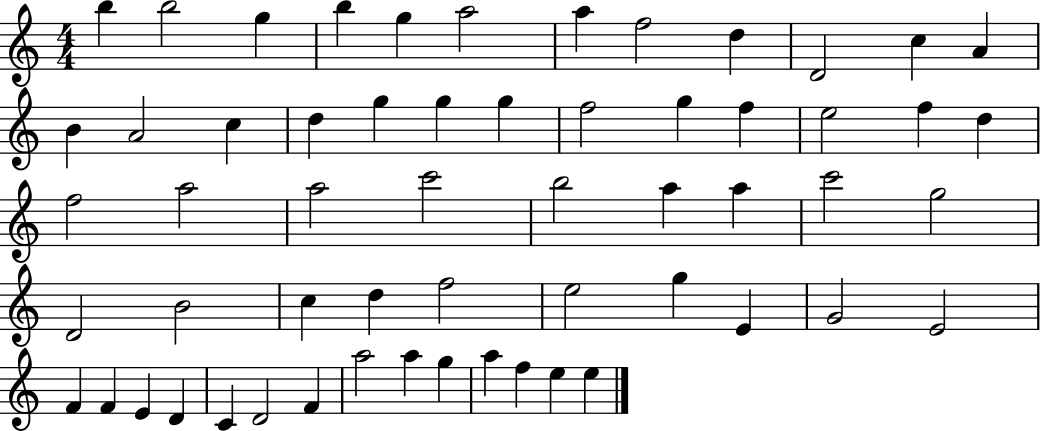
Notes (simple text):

B5/q B5/h G5/q B5/q G5/q A5/h A5/q F5/h D5/q D4/h C5/q A4/q B4/q A4/h C5/q D5/q G5/q G5/q G5/q F5/h G5/q F5/q E5/h F5/q D5/q F5/h A5/h A5/h C6/h B5/h A5/q A5/q C6/h G5/h D4/h B4/h C5/q D5/q F5/h E5/h G5/q E4/q G4/h E4/h F4/q F4/q E4/q D4/q C4/q D4/h F4/q A5/h A5/q G5/q A5/q F5/q E5/q E5/q